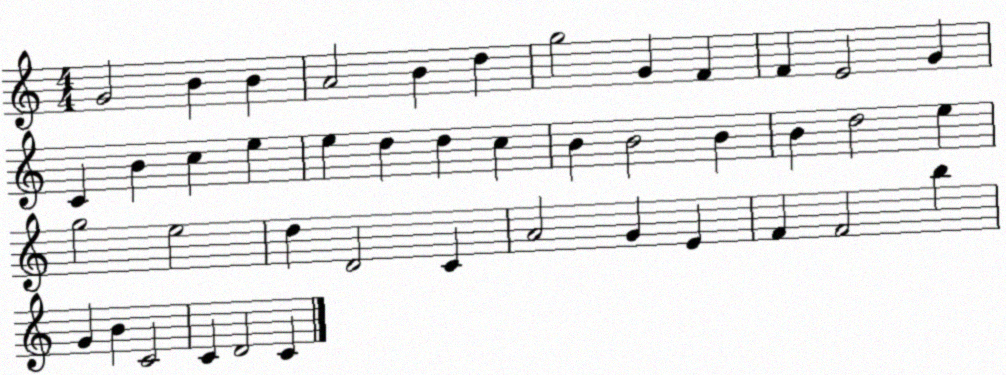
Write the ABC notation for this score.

X:1
T:
M:4/4
L:1/8
K:C
G4 B2 B2 | A4 B2 d2 | g4 G2 F2 | F2 E4 G2 |
C2 B2 c2 e2 | e2 d2 d2 c2 | B2 B4 B2 | B2 d4 e2 |
g4 e4 | d2 D4 C2 | A4 G2 E2 | F2 F4 b2 |
G2 B2 C4 | C2 D4 C2 |]